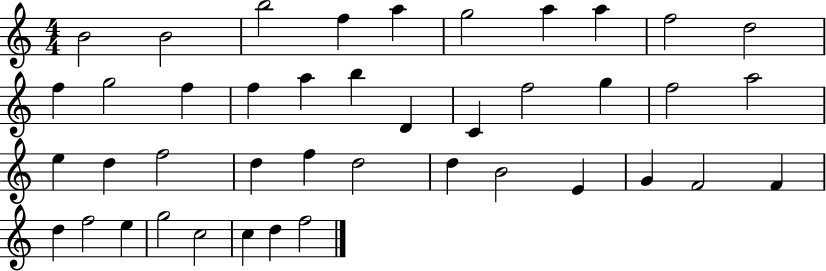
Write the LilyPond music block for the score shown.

{
  \clef treble
  \numericTimeSignature
  \time 4/4
  \key c \major
  b'2 b'2 | b''2 f''4 a''4 | g''2 a''4 a''4 | f''2 d''2 | \break f''4 g''2 f''4 | f''4 a''4 b''4 d'4 | c'4 f''2 g''4 | f''2 a''2 | \break e''4 d''4 f''2 | d''4 f''4 d''2 | d''4 b'2 e'4 | g'4 f'2 f'4 | \break d''4 f''2 e''4 | g''2 c''2 | c''4 d''4 f''2 | \bar "|."
}